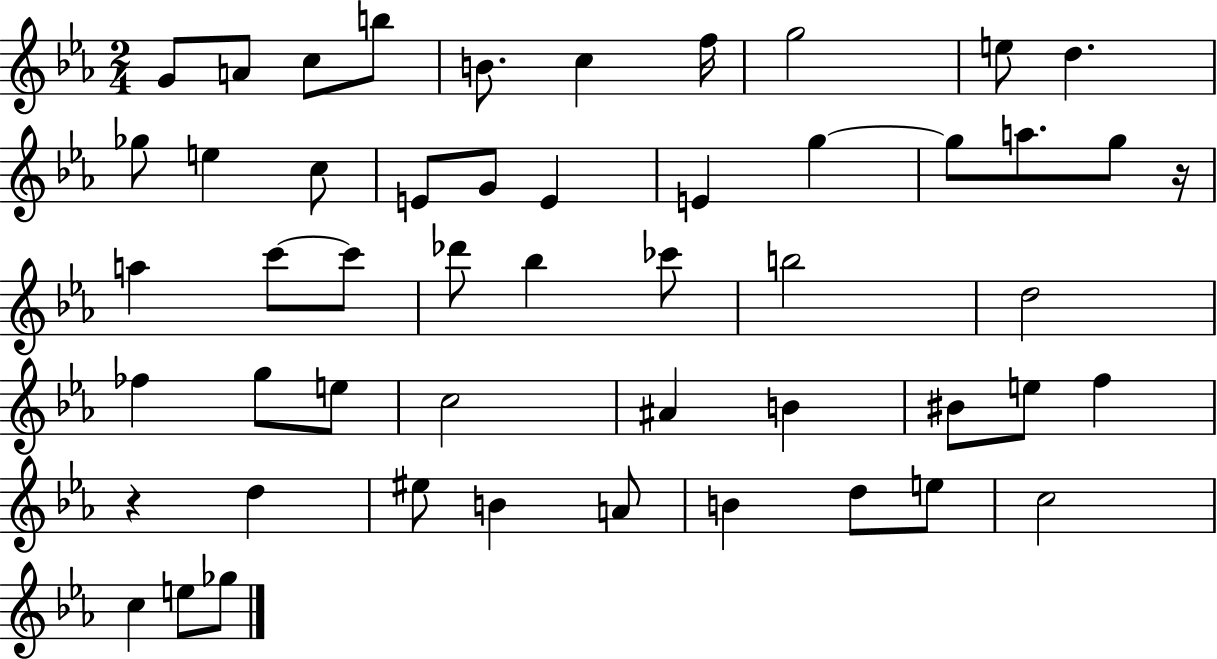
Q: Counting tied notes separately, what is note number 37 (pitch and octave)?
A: E5